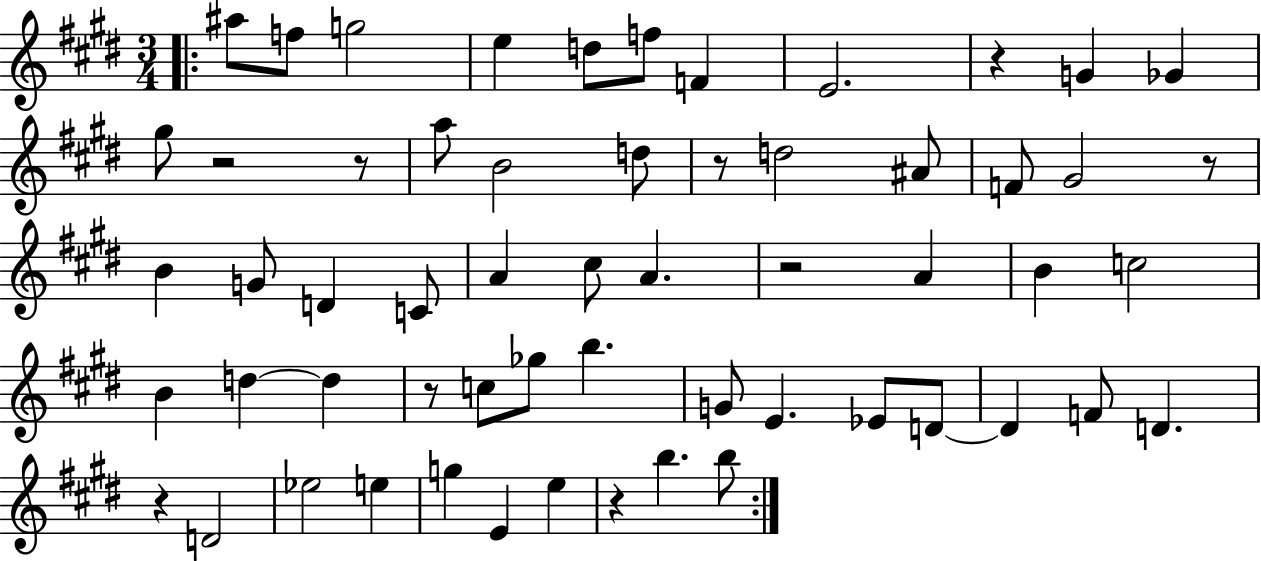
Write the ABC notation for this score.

X:1
T:
M:3/4
L:1/8
K:E
|: ^a =f =g4 | e2 =d =f =F2 | E6 | z2 =G2 _G2 |
g z4 z | a B4 =d | z =d4 ^A | =F G4 z |
B2 =G =D2 =C | A2 c A3 | z4 A2 | B2 =c4 |
B2 =d2- =d2 | z =c _g b3 | =G E3 _E =D- | =D2 =F =D3 |
z2 =D4 | _e4 =e2 | =g2 E2 e2 | z2 b3 b :|